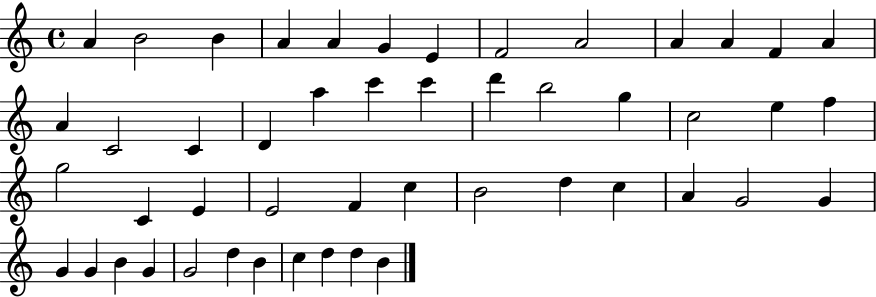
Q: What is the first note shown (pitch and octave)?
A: A4